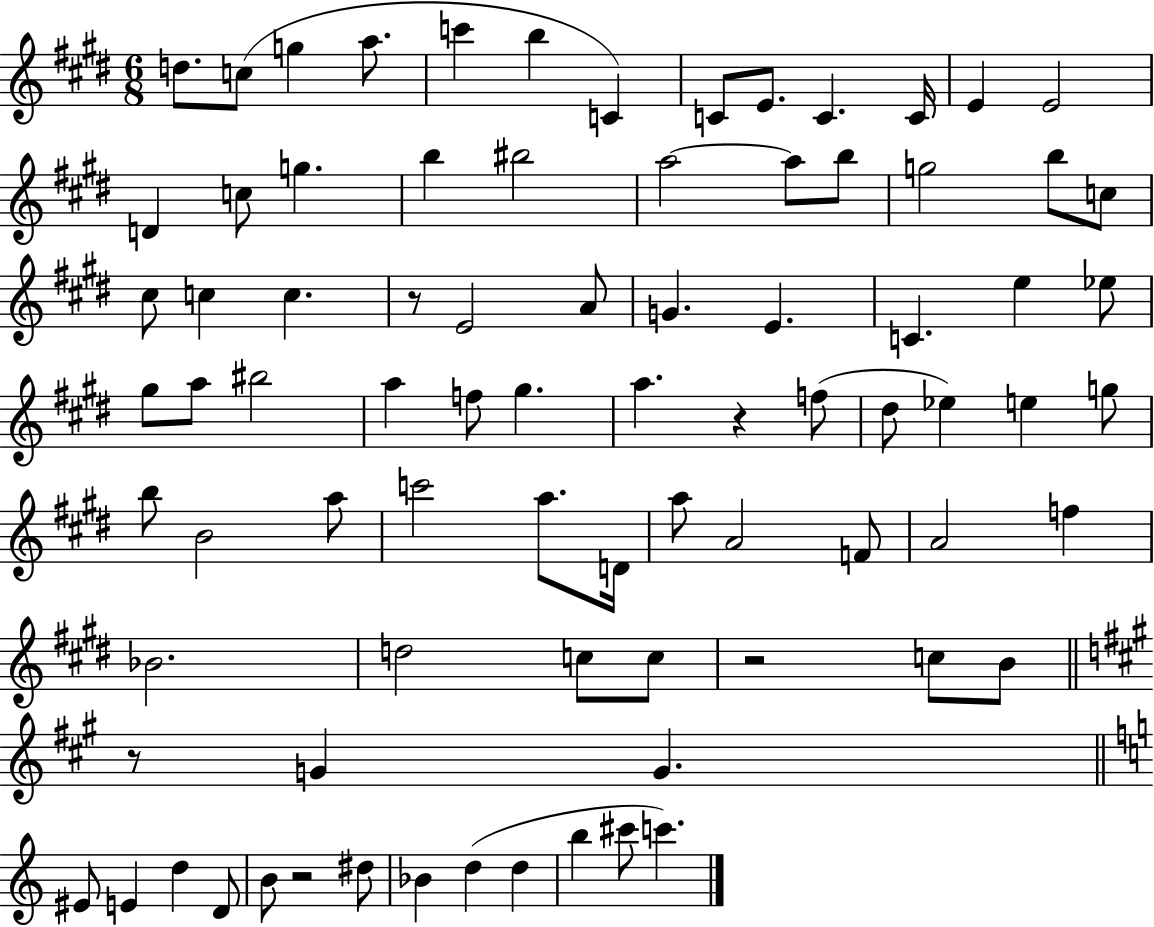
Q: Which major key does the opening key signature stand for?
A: E major